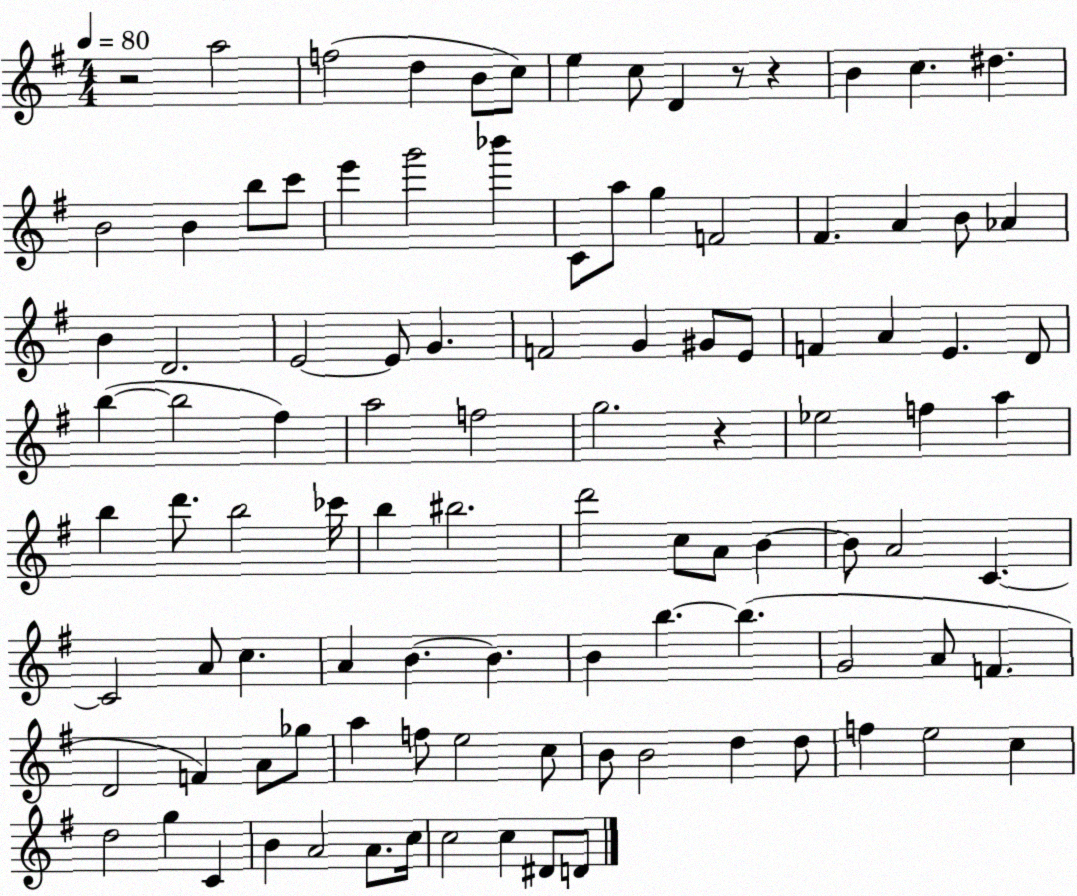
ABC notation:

X:1
T:
M:4/4
L:1/8
Q:1/4=80
K:G
z4 a4 | (=f4 d2 B c) | e2 c D2 z z2 | B2 c3 ^d3 |
B4 B2 b c' | e'2 g'4 _b'2 | C a g2 =F4 | F3 A2 B _A2 |
B2 D6 | E4- E G3 | =F4 G2 ^G E | =F2 A2 E3 D |
(b2- b4 f2) | a4 =f4 | g6 z2 | _e4 =f2 a2 |
b2 d'3/2 b4 _c'/2 | b2 ^b6 | d'4 c A B2- | B A4 C3- |
C4 A c3 | A2 B3- B3 | B2 b3- (b3 | G4 A =F3 |
D4 =F2) A _g | a2 =f e4 c | B B4 d2 d | =f2 e4 c2 |
d4 g2 C2 | B2 A4 A3/2 c/2 | c4 c2 ^D =D |]